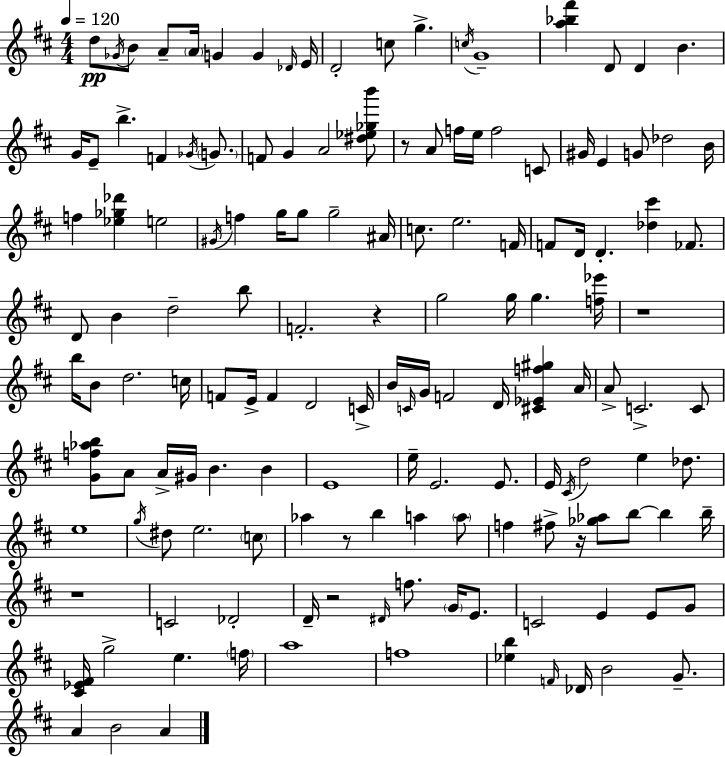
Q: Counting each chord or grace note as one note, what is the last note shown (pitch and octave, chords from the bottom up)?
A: A4